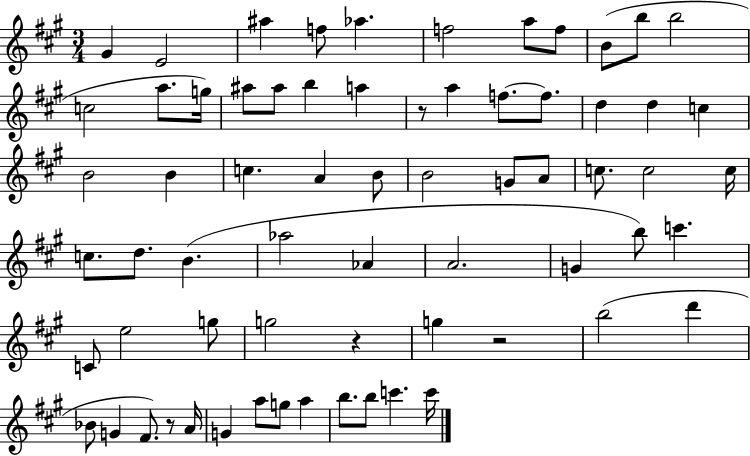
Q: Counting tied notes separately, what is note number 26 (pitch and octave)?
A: B4